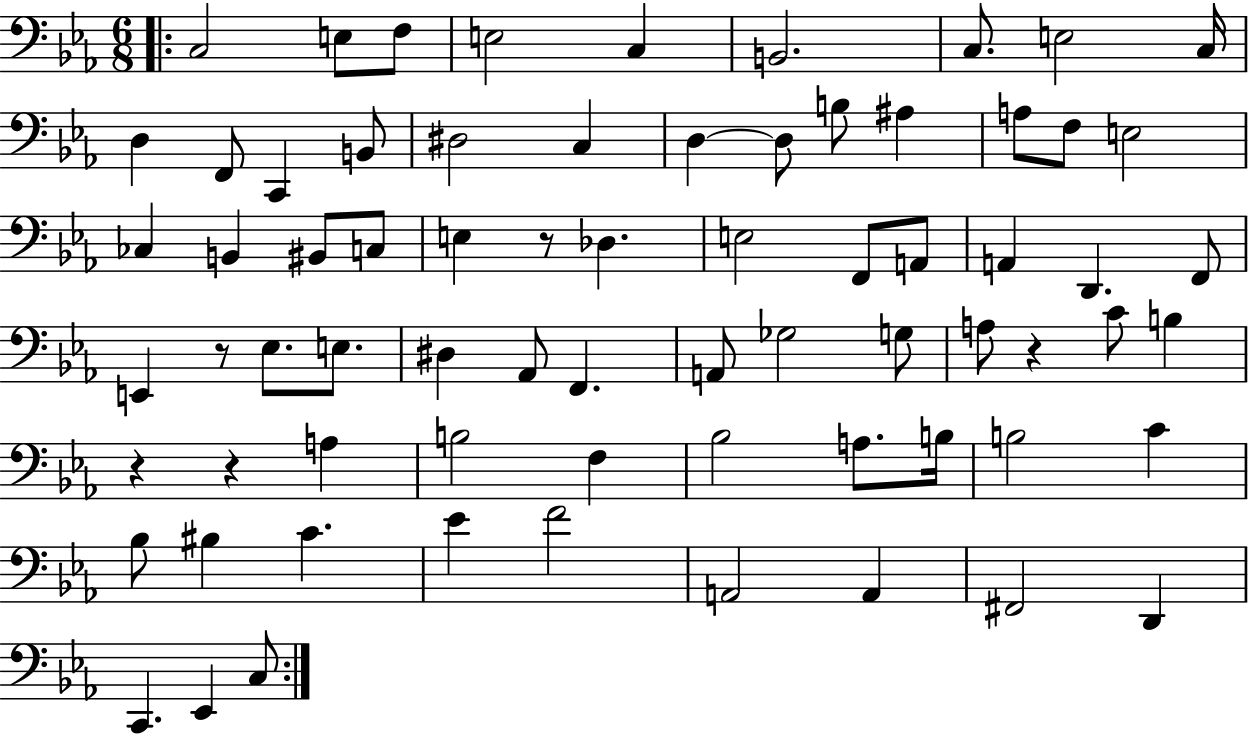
{
  \clef bass
  \numericTimeSignature
  \time 6/8
  \key ees \major
  \repeat volta 2 { \bar ".|:" c2 e8 f8 | e2 c4 | b,2. | c8. e2 c16 | \break d4 f,8 c,4 b,8 | dis2 c4 | d4~ d8 b8 ais4 | a8 f8 e2 | \break ces4 b,4 bis,8 c8 | e4 r8 des4. | e2 f,8 a,8 | a,4 d,4. f,8 | \break e,4 r8 ees8. e8. | dis4 aes,8 f,4. | a,8 ges2 g8 | a8 r4 c'8 b4 | \break r4 r4 a4 | b2 f4 | bes2 a8. b16 | b2 c'4 | \break bes8 bis4 c'4. | ees'4 f'2 | a,2 a,4 | fis,2 d,4 | \break c,4. ees,4 c8 | }
}